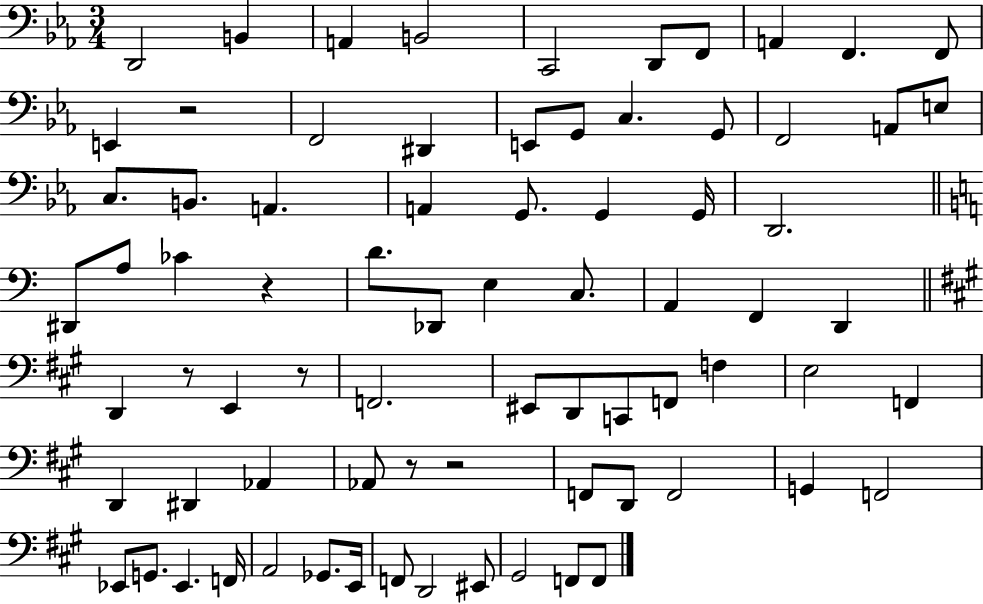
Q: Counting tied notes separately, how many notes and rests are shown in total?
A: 76